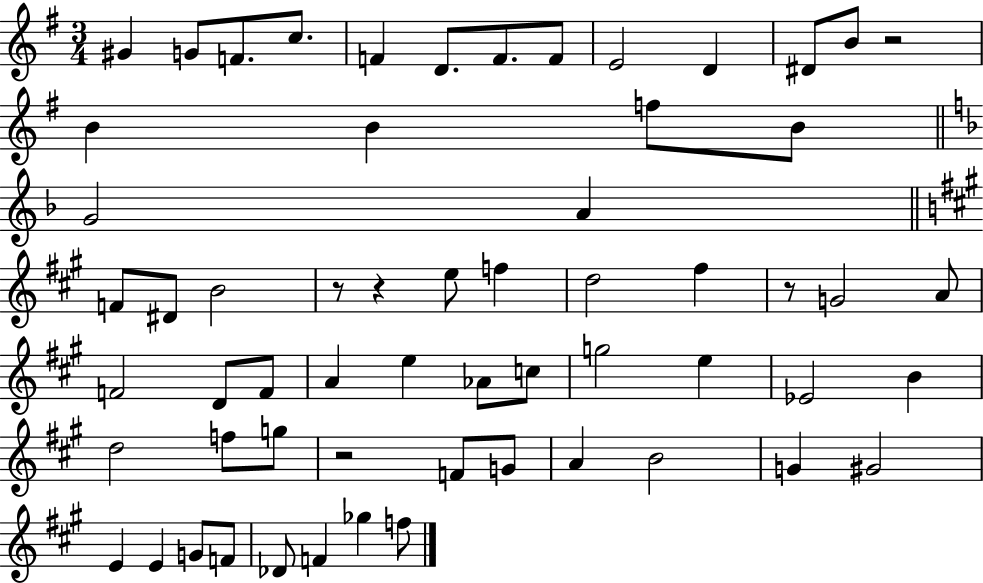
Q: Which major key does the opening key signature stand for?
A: G major